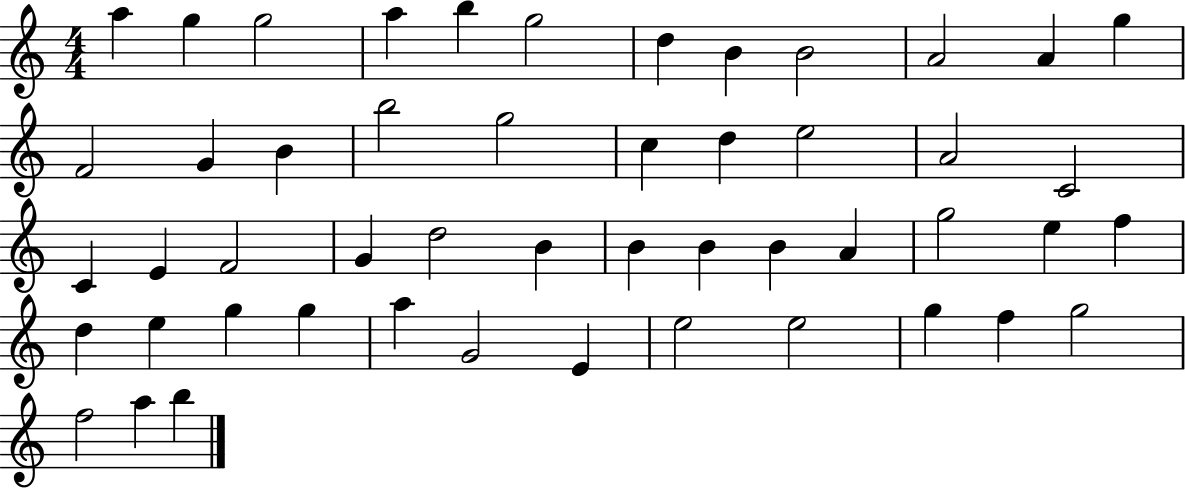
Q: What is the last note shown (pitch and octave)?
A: B5